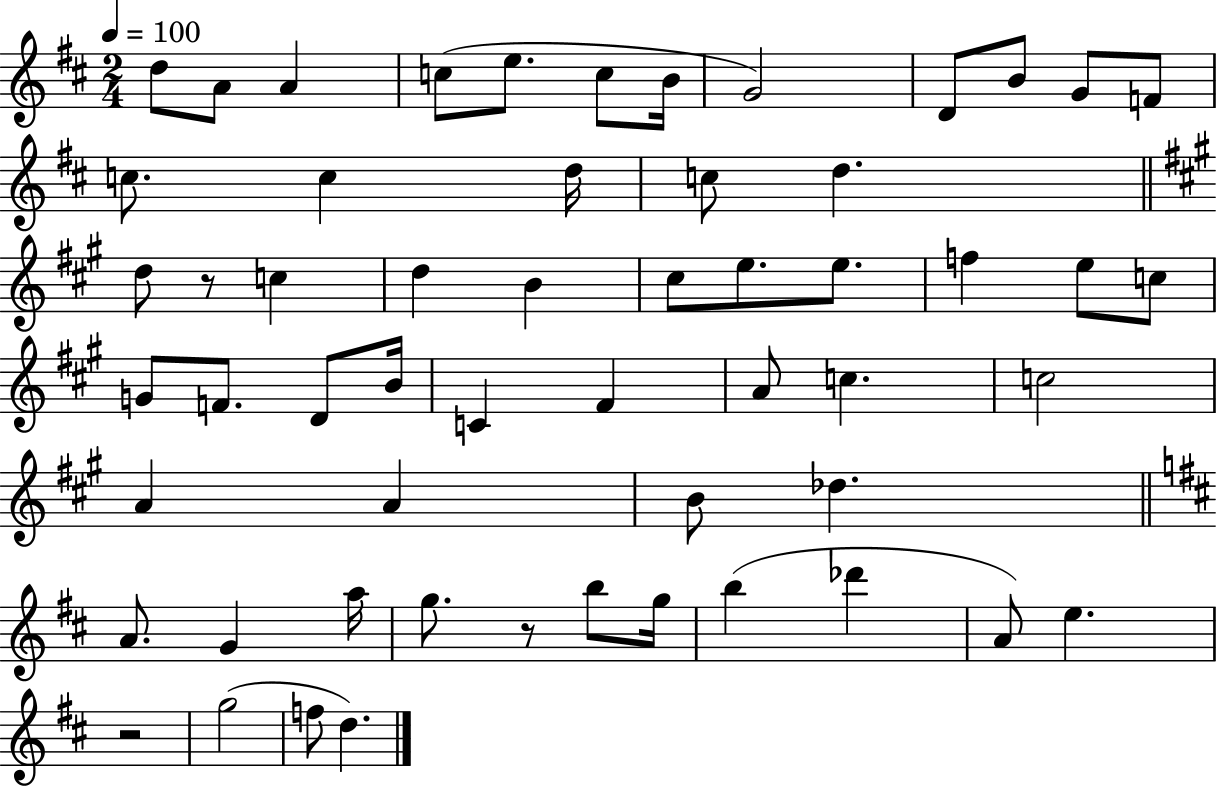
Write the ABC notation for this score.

X:1
T:
M:2/4
L:1/8
Q:1/4=100
K:D
d A A2 | (=c e3/2 =c B/2 | G4) | D B G =F |
=c3/2 =c2 d/2 | =c d3 ||
K:A
d z =c2 | d2 B2 | c e3/2 e3/2 | =f2 e =c |
=G =F3/2 D B/2 | =C2 F2 | A =c3 | =c4 |
A2 A2 | B _d3 ||
K:Bm
A3/2 G2 a/2 | g3/2 z b g/2 | (b2 _d'2 | A) e3 |
z4 | (g4 | =f d3) |]